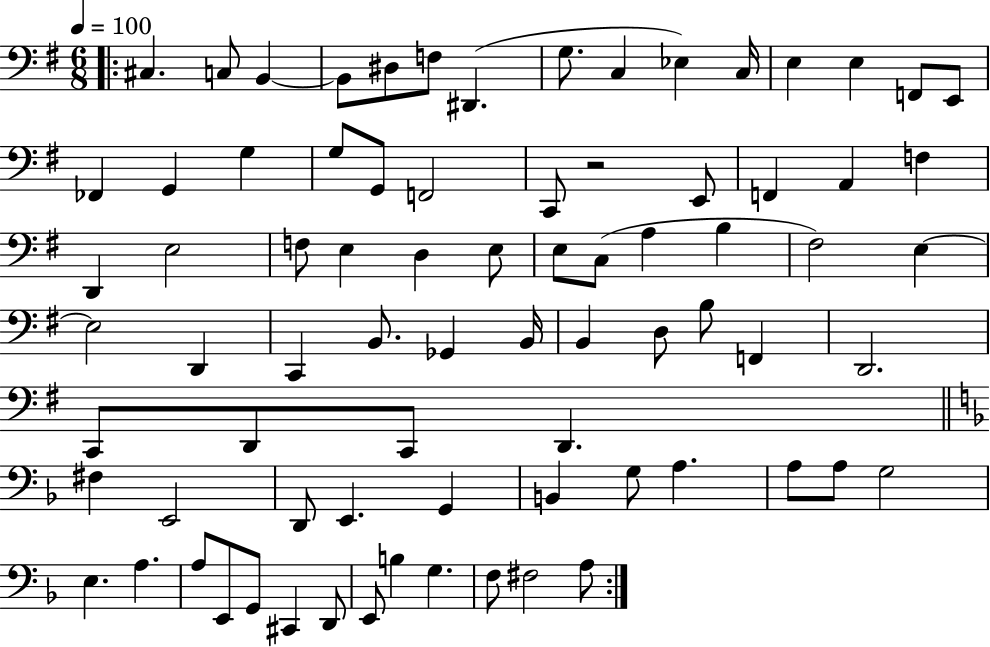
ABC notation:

X:1
T:
M:6/8
L:1/8
Q:1/4=100
K:G clef=bass
|: ^C,3 =C, B,,2- | B,, ^D, =F, (^D,,3 | G,3/2 C,2 _E,2) C,/2 | E,2 E,2 =F,, E,, |
_F,,2 G,,2 G,2 | G, G,, =F,,4 | C,, z4 E,, | =F,,2 A,,2 =F,2 |
D,,2 E,4 | =F, E,2 D,2 E, | E, (C, A,2 B,2 | F,4) E,2- |
E,4 D,,2 | C,,2 B,,3/2 _G,,2 B,,/2 | B,,2 D, B, =F,,2 | D,,6 |
C,, D,, C,, D,,3 ||
K:F clef=bass
^F,2 E,,4 | D,, E,,3 G,,2 | =B,,2 G, A,3 | A, A, G,4 |
E,3 A,3 | A, E,, G,, ^C,,2 D,, | E,, =B,2 G,3 | F, ^F,4 A, :|